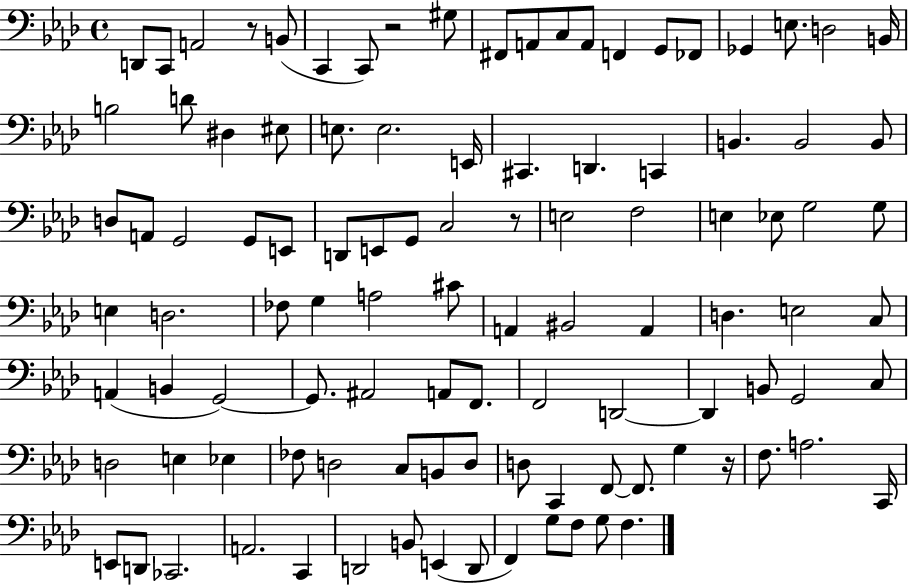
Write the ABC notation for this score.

X:1
T:
M:C
L:1/8
K:Ab clef=bass
=D,, C,, =A,,4 z (=B,, | C,,2 C,,) z4 ^G, | ^F,, =A,, C, =A,, =F,,2 G,, _F,, | _G,,2 =E,3/2 =D,4 =B,,/2 |
=B,4 =D ^D,2 ^E, | =E,3/2 =E,6 =E,,/2 | ^C,,3 =D,,3 =C,,2 | =B,,3 =B,,4 =B,, |
=D, =A,, G,,4 G,, =E,, | =D,, =E,, G,, C,4 z | =E,4 F,4 | =E,2 _E, G,4 G, |
=E,2 =D,6 | _F, G,2 =A,4 ^C | =A,,2 ^B,,4 =A,,2 | =D,3 =E,4 C, |
(=A,,2 =B,,2 G,,4-) | G,,3/2 ^A,,4 =A,, F,,3/2 | F,,4 =D,,4- | =D,,2 =B,, G,,4 C, |
=D,4 =E,2 _E,2 | _F, =D,4 C, =B,, =D, | =D, C,,2 F,,- F,,3/2 G,2 z/2 | F,3/2 =A,6 C,,/2 |
=E,, =D,, _C,,6 | =A,,6 C,,2 | =D,,4 =B,, (=E,,2 =D,, | F,,2) G, F, G, F,3 |]